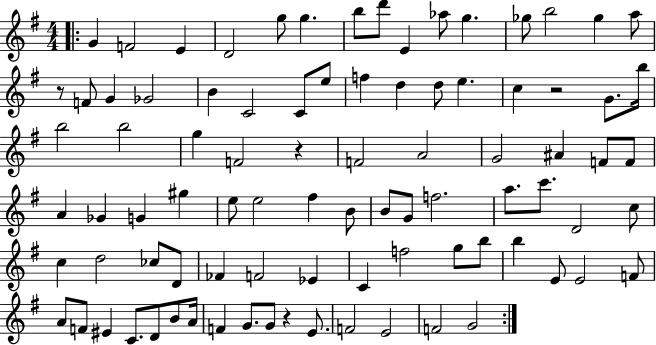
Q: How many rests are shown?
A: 4